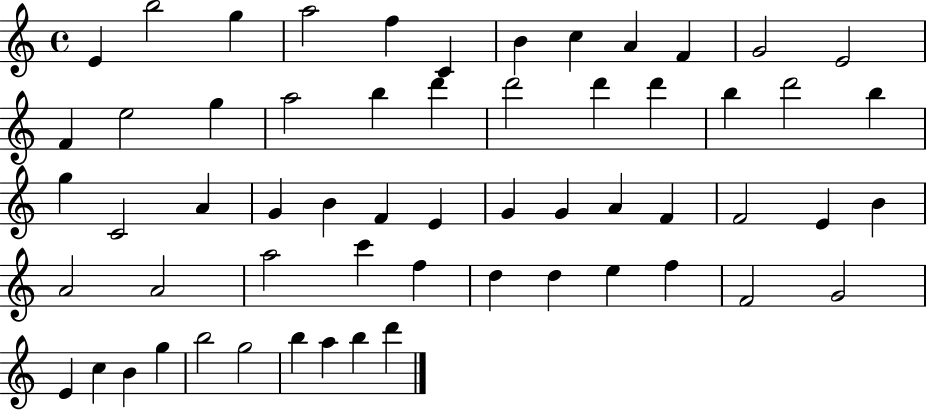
E4/q B5/h G5/q A5/h F5/q C4/q B4/q C5/q A4/q F4/q G4/h E4/h F4/q E5/h G5/q A5/h B5/q D6/q D6/h D6/q D6/q B5/q D6/h B5/q G5/q C4/h A4/q G4/q B4/q F4/q E4/q G4/q G4/q A4/q F4/q F4/h E4/q B4/q A4/h A4/h A5/h C6/q F5/q D5/q D5/q E5/q F5/q F4/h G4/h E4/q C5/q B4/q G5/q B5/h G5/h B5/q A5/q B5/q D6/q